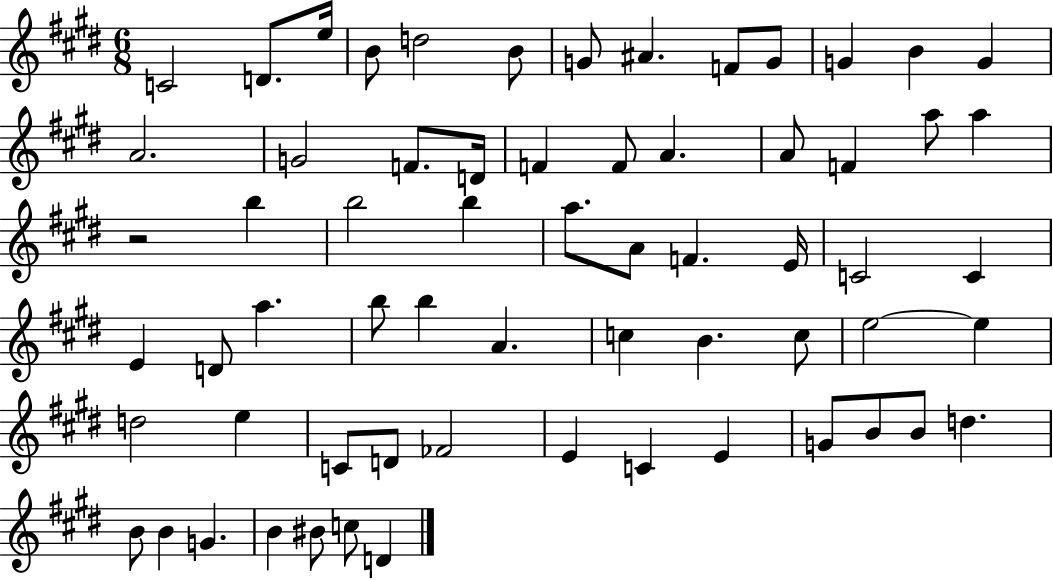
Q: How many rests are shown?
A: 1